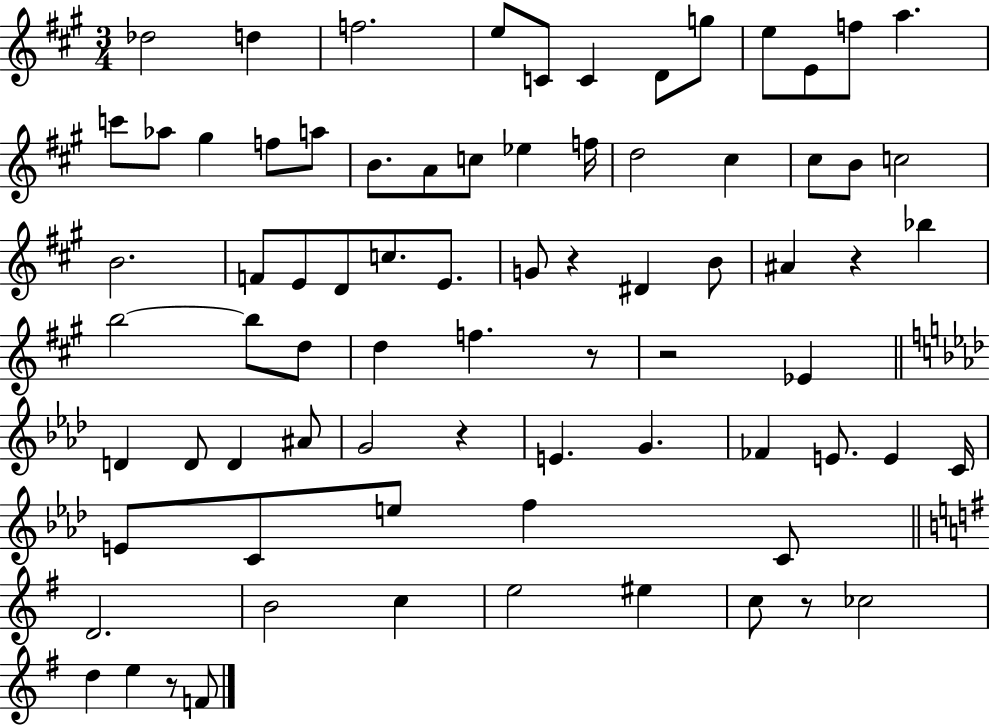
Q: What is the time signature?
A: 3/4